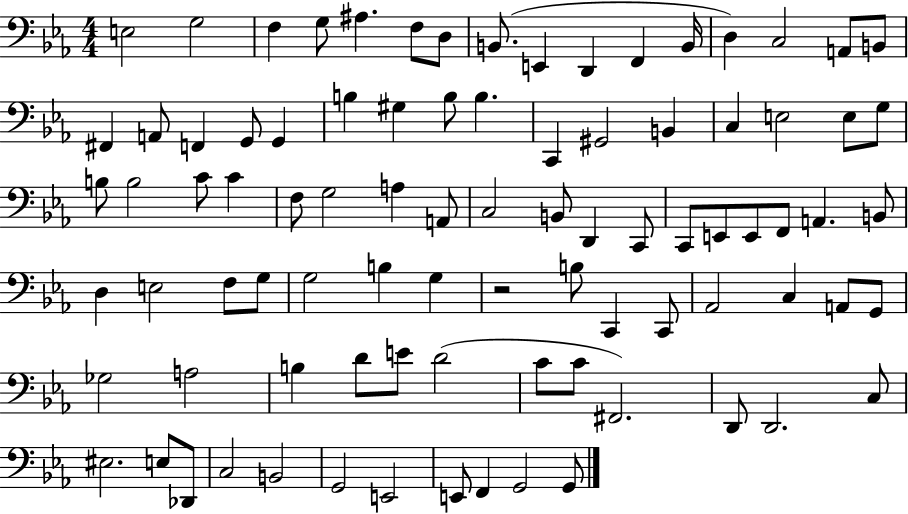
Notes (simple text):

E3/h G3/h F3/q G3/e A#3/q. F3/e D3/e B2/e. E2/q D2/q F2/q B2/s D3/q C3/h A2/e B2/e F#2/q A2/e F2/q G2/e G2/q B3/q G#3/q B3/e B3/q. C2/q G#2/h B2/q C3/q E3/h E3/e G3/e B3/e B3/h C4/e C4/q F3/e G3/h A3/q A2/e C3/h B2/e D2/q C2/e C2/e E2/e E2/e F2/e A2/q. B2/e D3/q E3/h F3/e G3/e G3/h B3/q G3/q R/h B3/e C2/q C2/e Ab2/h C3/q A2/e G2/e Gb3/h A3/h B3/q D4/e E4/e D4/h C4/e C4/e F#2/h. D2/e D2/h. C3/e E#3/h. E3/e Db2/e C3/h B2/h G2/h E2/h E2/e F2/q G2/h G2/e